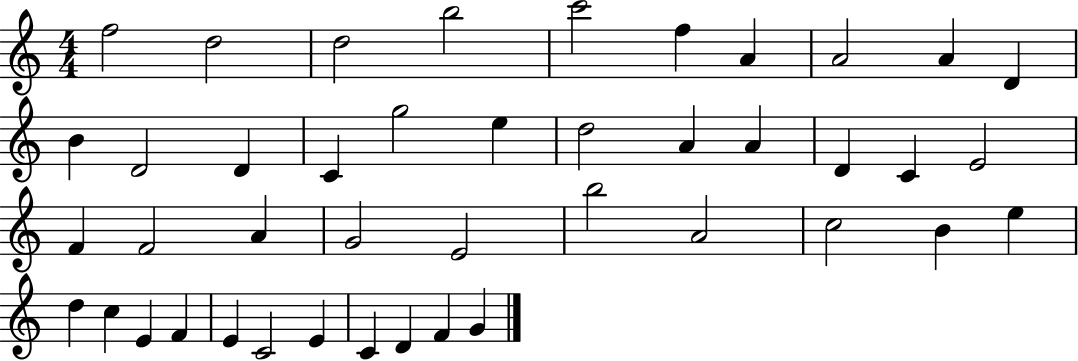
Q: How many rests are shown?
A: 0